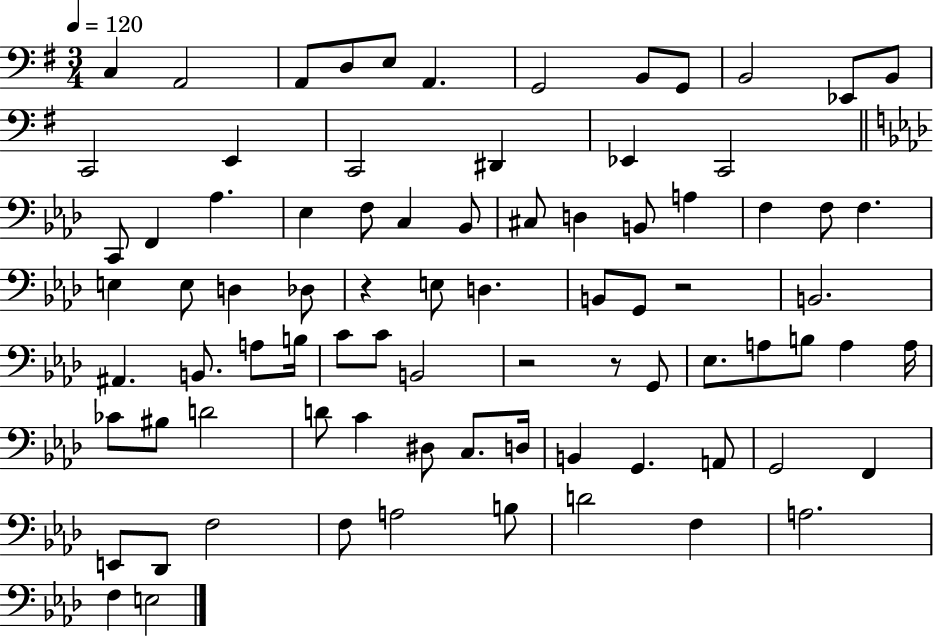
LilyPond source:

{
  \clef bass
  \numericTimeSignature
  \time 3/4
  \key g \major
  \tempo 4 = 120
  c4 a,2 | a,8 d8 e8 a,4. | g,2 b,8 g,8 | b,2 ees,8 b,8 | \break c,2 e,4 | c,2 dis,4 | ees,4 c,2 | \bar "||" \break \key f \minor c,8 f,4 aes4. | ees4 f8 c4 bes,8 | cis8 d4 b,8 a4 | f4 f8 f4. | \break e4 e8 d4 des8 | r4 e8 d4. | b,8 g,8 r2 | b,2. | \break ais,4. b,8. a8 b16 | c'8 c'8 b,2 | r2 r8 g,8 | ees8. a8 b8 a4 a16 | \break ces'8 bis8 d'2 | d'8 c'4 dis8 c8. d16 | b,4 g,4. a,8 | g,2 f,4 | \break e,8 des,8 f2 | f8 a2 b8 | d'2 f4 | a2. | \break f4 e2 | \bar "|."
}